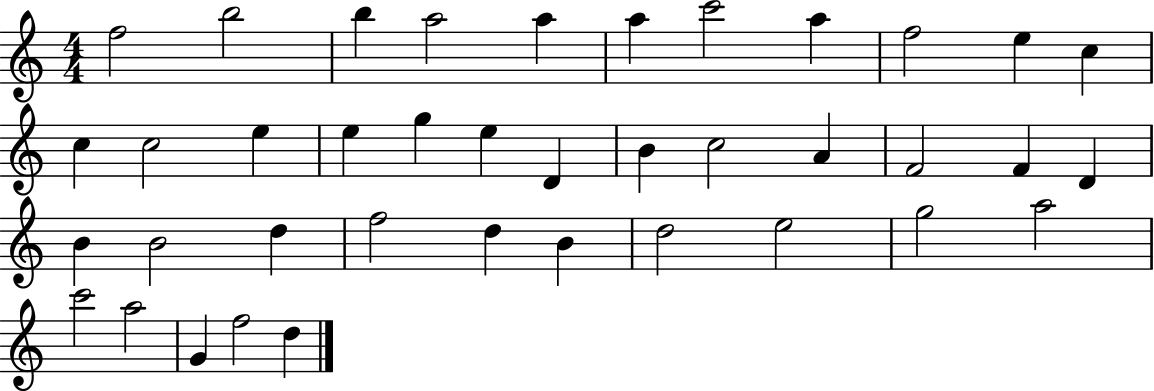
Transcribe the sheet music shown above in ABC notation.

X:1
T:
M:4/4
L:1/8
K:C
f4 b4 | b2 a4 a2 | a2 c'4 a2 | f4 e2 c2 |
c2 c4 e2 | e2 g2 e2 D2 | B2 c4 A2 | F4 F2 D2 |
B2 B4 d2 | f4 d2 B2 | d4 e4 | g4 a4 |
c'4 a4 | G2 f4 d2 |]